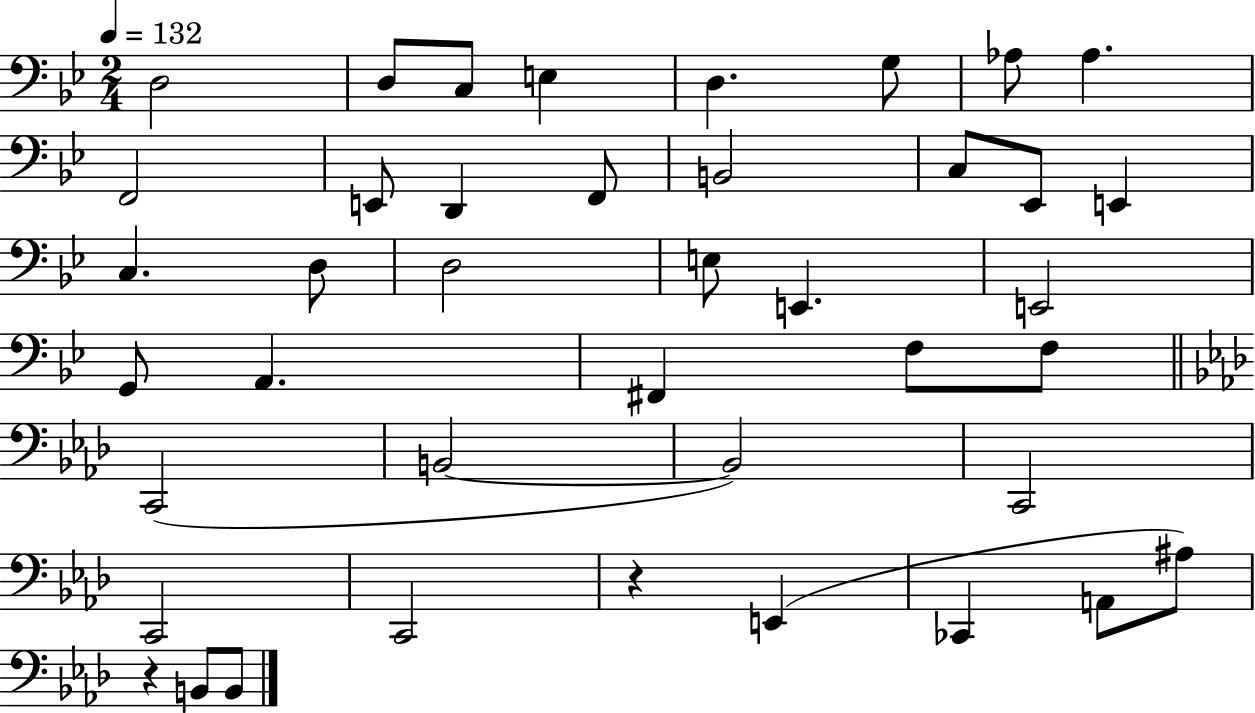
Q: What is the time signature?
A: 2/4